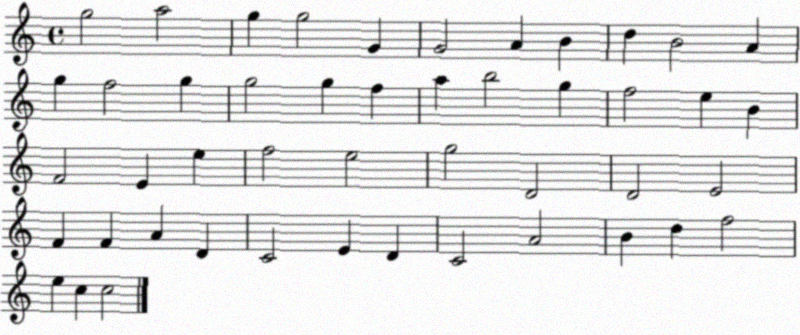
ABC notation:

X:1
T:
M:C
L:1/8
K:C
g4 a4 | g2 g4 G2 | G4 A2 B2 | d2 B4 A2 |
g2 f4 g2 | g4 g2 f2 | a2 b4 g2 | f4 e2 B2 |
F4 E2 e2 | f4 e4 | g4 D4 | D4 E4 |
F2 F2 A2 D2 | C4 E2 D2 | C4 A4 | B2 d2 f4 |
e2 c2 c4 |]